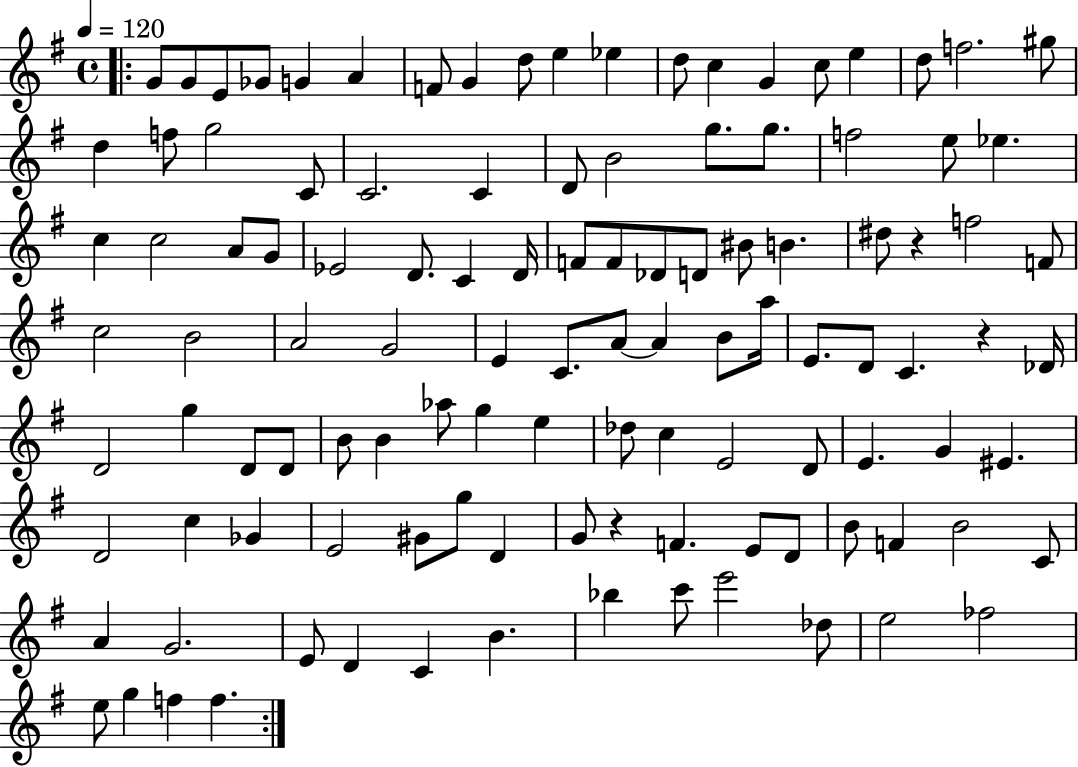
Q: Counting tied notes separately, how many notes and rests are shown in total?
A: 113